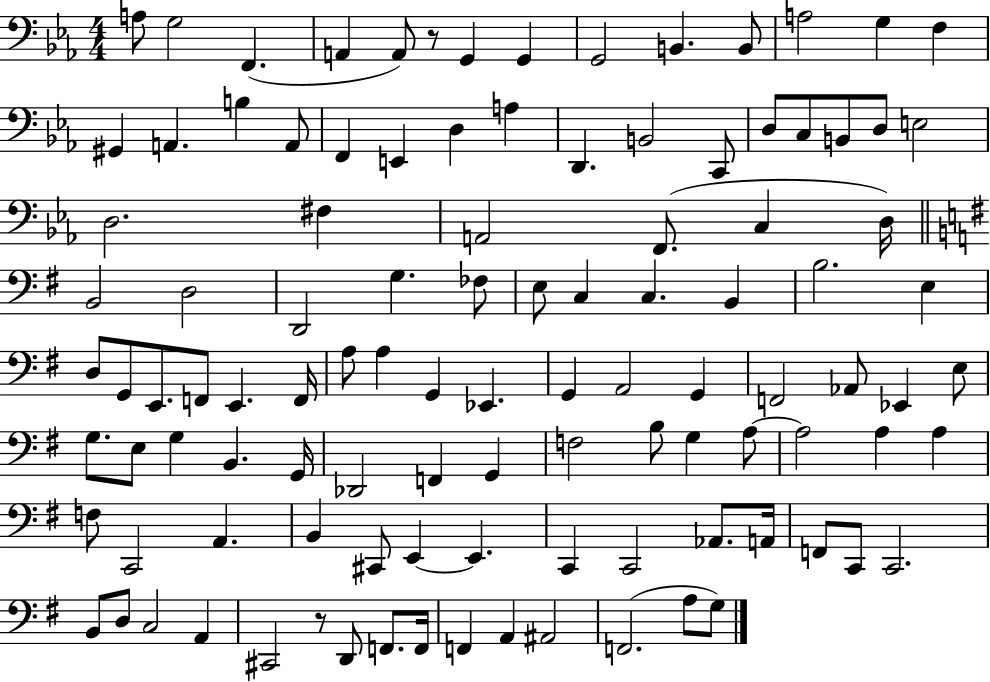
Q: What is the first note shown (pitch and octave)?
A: A3